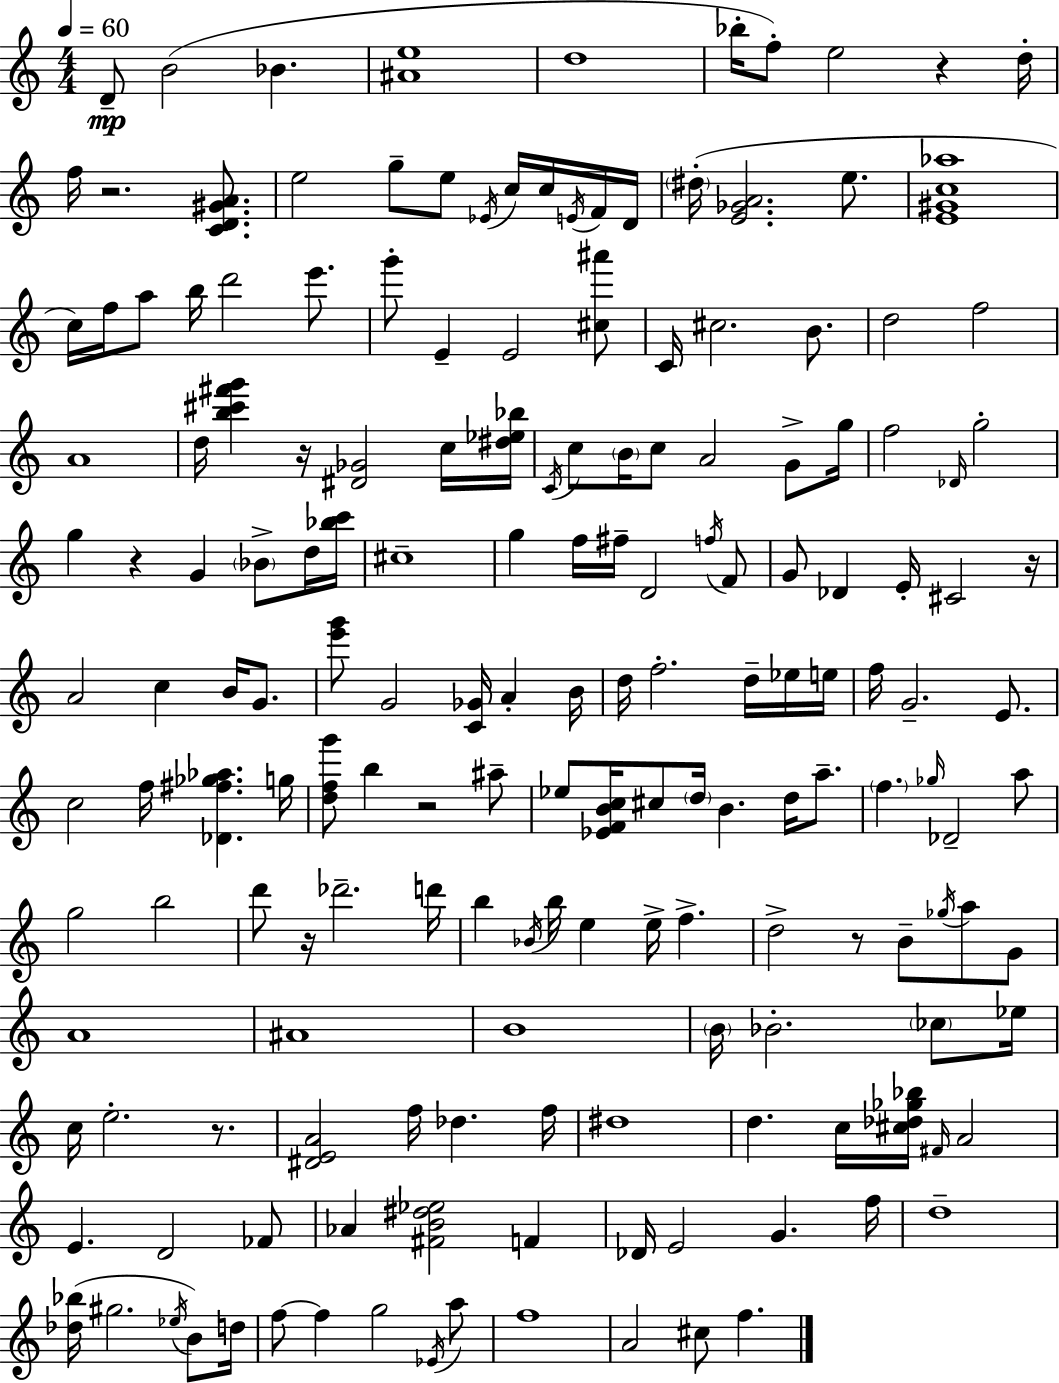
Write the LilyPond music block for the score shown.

{
  \clef treble
  \numericTimeSignature
  \time 4/4
  \key c \major
  \tempo 4 = 60
  d'8--\mp b'2( bes'4. | <ais' e''>1 | d''1 | bes''16-. f''8-.) e''2 r4 d''16-. | \break f''16 r2. <c' d' gis' a'>8. | e''2 g''8-- e''8 \acciaccatura { ees'16 } c''16 c''16 \acciaccatura { e'16 } f'16 d'16 | \parenthesize dis''16-.( <e' ges' a'>2. e''8. | <e' gis' c'' aes''>1 | \break c''16) f''16 a''8 b''16 d'''2 e'''8. | g'''8-. e'4-- e'2 <cis'' ais'''>8 | c'16 cis''2. b'8. | d''2 f''2 | \break a'1 | d''16 <b'' cis''' fis''' g'''>4 r16 <dis' ges'>2 c''16 <dis'' ees'' bes''>16 | \acciaccatura { c'16 } c''8 \parenthesize b'16 c''8 a'2 g'8-> g''16 | f''2 \grace { des'16 } g''2-. | \break g''4 r4 g'4 \parenthesize bes'8-> d''16 <bes'' c'''>16 | cis''1-- | g''4 f''16 fis''16-- d'2 \acciaccatura { f''16 } f'8 | g'8 des'4 e'16-. cis'2 r16 | \break a'2 c''4 b'16 g'8. | <e''' g'''>8 g'2 <c' ges'>16 a'4-. b'16 | d''16 f''2.-. d''16-- ees''16 e''16 | f''16 g'2.-- e'8. | \break c''2 f''16 <des' fis'' ges'' aes''>4. g''16 | <d'' f'' g'''>8 b''4 r2 ais''8-- | ees''8 <ees' f' b' c''>16 cis''8 \parenthesize d''16 b'4. d''16 a''8.-- | \parenthesize f''4. \grace { ges''16 } des'2-- a''8 | \break g''2 b''2 | d'''8 r16 des'''2.-- d'''16 | b''4 \acciaccatura { bes'16 } b''16 e''4 e''16-> f''4.-> | d''2-> r8 b'8-- \acciaccatura { ges''16 } a''8 g'8 | \break a'1 | ais'1 | b'1 | \parenthesize b'16 bes'2.-. \parenthesize ces''8 ees''16 | \break c''16 e''2.-. r8. | <dis' e' a'>2 f''16 des''4. f''16 | dis''1 | d''4. c''16 <cis'' des'' ges'' bes''>16 \grace { fis'16 } a'2 | \break e'4. d'2 fes'8 | aes'4 <fis' b' dis'' ees''>2 f'4 | des'16 e'2 g'4. f''16 | d''1-- | \break <des'' bes''>16( gis''2. \acciaccatura { ees''16 }) b'8 d''16 | f''8~ f''4 g''2 \acciaccatura { ees'16 } a''8 | f''1 | a'2 cis''8 f''4. | \break \bar "|."
}